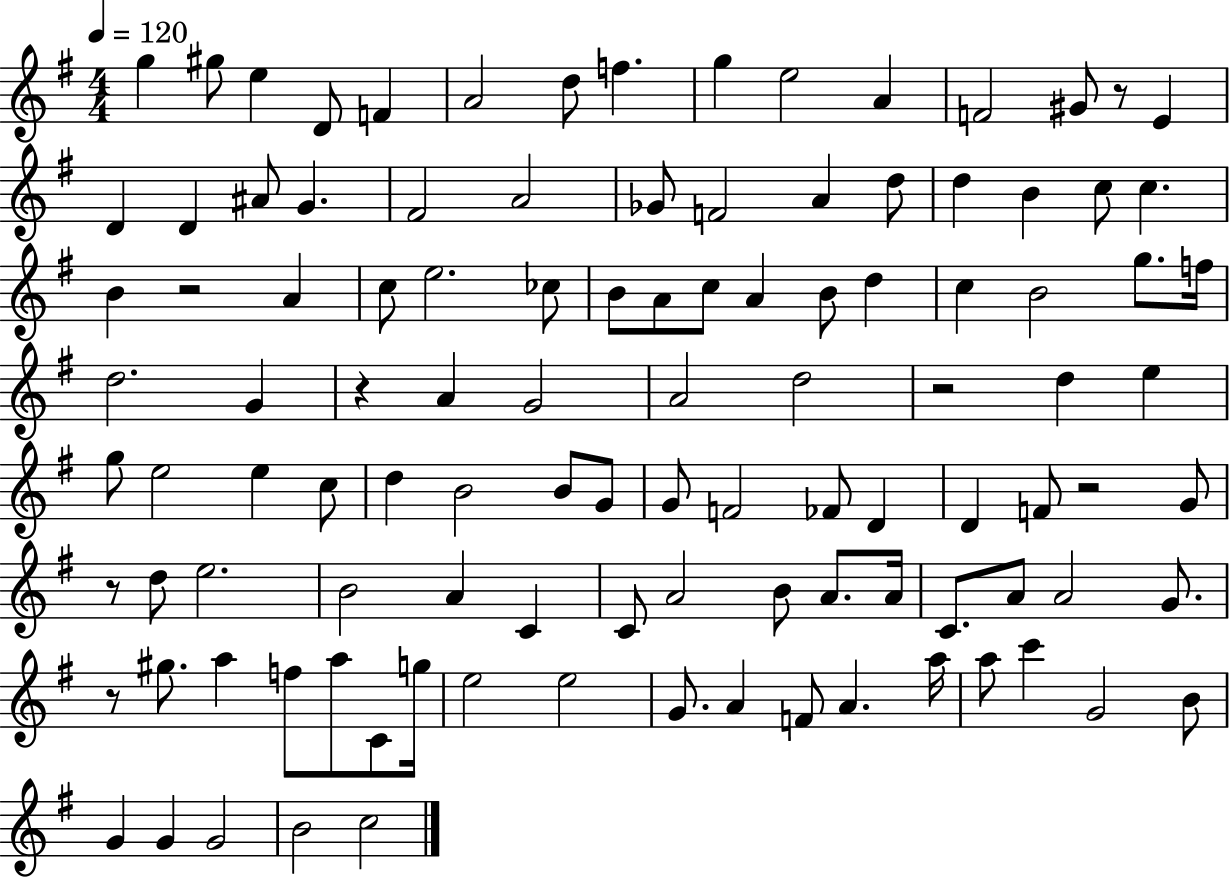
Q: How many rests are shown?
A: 7